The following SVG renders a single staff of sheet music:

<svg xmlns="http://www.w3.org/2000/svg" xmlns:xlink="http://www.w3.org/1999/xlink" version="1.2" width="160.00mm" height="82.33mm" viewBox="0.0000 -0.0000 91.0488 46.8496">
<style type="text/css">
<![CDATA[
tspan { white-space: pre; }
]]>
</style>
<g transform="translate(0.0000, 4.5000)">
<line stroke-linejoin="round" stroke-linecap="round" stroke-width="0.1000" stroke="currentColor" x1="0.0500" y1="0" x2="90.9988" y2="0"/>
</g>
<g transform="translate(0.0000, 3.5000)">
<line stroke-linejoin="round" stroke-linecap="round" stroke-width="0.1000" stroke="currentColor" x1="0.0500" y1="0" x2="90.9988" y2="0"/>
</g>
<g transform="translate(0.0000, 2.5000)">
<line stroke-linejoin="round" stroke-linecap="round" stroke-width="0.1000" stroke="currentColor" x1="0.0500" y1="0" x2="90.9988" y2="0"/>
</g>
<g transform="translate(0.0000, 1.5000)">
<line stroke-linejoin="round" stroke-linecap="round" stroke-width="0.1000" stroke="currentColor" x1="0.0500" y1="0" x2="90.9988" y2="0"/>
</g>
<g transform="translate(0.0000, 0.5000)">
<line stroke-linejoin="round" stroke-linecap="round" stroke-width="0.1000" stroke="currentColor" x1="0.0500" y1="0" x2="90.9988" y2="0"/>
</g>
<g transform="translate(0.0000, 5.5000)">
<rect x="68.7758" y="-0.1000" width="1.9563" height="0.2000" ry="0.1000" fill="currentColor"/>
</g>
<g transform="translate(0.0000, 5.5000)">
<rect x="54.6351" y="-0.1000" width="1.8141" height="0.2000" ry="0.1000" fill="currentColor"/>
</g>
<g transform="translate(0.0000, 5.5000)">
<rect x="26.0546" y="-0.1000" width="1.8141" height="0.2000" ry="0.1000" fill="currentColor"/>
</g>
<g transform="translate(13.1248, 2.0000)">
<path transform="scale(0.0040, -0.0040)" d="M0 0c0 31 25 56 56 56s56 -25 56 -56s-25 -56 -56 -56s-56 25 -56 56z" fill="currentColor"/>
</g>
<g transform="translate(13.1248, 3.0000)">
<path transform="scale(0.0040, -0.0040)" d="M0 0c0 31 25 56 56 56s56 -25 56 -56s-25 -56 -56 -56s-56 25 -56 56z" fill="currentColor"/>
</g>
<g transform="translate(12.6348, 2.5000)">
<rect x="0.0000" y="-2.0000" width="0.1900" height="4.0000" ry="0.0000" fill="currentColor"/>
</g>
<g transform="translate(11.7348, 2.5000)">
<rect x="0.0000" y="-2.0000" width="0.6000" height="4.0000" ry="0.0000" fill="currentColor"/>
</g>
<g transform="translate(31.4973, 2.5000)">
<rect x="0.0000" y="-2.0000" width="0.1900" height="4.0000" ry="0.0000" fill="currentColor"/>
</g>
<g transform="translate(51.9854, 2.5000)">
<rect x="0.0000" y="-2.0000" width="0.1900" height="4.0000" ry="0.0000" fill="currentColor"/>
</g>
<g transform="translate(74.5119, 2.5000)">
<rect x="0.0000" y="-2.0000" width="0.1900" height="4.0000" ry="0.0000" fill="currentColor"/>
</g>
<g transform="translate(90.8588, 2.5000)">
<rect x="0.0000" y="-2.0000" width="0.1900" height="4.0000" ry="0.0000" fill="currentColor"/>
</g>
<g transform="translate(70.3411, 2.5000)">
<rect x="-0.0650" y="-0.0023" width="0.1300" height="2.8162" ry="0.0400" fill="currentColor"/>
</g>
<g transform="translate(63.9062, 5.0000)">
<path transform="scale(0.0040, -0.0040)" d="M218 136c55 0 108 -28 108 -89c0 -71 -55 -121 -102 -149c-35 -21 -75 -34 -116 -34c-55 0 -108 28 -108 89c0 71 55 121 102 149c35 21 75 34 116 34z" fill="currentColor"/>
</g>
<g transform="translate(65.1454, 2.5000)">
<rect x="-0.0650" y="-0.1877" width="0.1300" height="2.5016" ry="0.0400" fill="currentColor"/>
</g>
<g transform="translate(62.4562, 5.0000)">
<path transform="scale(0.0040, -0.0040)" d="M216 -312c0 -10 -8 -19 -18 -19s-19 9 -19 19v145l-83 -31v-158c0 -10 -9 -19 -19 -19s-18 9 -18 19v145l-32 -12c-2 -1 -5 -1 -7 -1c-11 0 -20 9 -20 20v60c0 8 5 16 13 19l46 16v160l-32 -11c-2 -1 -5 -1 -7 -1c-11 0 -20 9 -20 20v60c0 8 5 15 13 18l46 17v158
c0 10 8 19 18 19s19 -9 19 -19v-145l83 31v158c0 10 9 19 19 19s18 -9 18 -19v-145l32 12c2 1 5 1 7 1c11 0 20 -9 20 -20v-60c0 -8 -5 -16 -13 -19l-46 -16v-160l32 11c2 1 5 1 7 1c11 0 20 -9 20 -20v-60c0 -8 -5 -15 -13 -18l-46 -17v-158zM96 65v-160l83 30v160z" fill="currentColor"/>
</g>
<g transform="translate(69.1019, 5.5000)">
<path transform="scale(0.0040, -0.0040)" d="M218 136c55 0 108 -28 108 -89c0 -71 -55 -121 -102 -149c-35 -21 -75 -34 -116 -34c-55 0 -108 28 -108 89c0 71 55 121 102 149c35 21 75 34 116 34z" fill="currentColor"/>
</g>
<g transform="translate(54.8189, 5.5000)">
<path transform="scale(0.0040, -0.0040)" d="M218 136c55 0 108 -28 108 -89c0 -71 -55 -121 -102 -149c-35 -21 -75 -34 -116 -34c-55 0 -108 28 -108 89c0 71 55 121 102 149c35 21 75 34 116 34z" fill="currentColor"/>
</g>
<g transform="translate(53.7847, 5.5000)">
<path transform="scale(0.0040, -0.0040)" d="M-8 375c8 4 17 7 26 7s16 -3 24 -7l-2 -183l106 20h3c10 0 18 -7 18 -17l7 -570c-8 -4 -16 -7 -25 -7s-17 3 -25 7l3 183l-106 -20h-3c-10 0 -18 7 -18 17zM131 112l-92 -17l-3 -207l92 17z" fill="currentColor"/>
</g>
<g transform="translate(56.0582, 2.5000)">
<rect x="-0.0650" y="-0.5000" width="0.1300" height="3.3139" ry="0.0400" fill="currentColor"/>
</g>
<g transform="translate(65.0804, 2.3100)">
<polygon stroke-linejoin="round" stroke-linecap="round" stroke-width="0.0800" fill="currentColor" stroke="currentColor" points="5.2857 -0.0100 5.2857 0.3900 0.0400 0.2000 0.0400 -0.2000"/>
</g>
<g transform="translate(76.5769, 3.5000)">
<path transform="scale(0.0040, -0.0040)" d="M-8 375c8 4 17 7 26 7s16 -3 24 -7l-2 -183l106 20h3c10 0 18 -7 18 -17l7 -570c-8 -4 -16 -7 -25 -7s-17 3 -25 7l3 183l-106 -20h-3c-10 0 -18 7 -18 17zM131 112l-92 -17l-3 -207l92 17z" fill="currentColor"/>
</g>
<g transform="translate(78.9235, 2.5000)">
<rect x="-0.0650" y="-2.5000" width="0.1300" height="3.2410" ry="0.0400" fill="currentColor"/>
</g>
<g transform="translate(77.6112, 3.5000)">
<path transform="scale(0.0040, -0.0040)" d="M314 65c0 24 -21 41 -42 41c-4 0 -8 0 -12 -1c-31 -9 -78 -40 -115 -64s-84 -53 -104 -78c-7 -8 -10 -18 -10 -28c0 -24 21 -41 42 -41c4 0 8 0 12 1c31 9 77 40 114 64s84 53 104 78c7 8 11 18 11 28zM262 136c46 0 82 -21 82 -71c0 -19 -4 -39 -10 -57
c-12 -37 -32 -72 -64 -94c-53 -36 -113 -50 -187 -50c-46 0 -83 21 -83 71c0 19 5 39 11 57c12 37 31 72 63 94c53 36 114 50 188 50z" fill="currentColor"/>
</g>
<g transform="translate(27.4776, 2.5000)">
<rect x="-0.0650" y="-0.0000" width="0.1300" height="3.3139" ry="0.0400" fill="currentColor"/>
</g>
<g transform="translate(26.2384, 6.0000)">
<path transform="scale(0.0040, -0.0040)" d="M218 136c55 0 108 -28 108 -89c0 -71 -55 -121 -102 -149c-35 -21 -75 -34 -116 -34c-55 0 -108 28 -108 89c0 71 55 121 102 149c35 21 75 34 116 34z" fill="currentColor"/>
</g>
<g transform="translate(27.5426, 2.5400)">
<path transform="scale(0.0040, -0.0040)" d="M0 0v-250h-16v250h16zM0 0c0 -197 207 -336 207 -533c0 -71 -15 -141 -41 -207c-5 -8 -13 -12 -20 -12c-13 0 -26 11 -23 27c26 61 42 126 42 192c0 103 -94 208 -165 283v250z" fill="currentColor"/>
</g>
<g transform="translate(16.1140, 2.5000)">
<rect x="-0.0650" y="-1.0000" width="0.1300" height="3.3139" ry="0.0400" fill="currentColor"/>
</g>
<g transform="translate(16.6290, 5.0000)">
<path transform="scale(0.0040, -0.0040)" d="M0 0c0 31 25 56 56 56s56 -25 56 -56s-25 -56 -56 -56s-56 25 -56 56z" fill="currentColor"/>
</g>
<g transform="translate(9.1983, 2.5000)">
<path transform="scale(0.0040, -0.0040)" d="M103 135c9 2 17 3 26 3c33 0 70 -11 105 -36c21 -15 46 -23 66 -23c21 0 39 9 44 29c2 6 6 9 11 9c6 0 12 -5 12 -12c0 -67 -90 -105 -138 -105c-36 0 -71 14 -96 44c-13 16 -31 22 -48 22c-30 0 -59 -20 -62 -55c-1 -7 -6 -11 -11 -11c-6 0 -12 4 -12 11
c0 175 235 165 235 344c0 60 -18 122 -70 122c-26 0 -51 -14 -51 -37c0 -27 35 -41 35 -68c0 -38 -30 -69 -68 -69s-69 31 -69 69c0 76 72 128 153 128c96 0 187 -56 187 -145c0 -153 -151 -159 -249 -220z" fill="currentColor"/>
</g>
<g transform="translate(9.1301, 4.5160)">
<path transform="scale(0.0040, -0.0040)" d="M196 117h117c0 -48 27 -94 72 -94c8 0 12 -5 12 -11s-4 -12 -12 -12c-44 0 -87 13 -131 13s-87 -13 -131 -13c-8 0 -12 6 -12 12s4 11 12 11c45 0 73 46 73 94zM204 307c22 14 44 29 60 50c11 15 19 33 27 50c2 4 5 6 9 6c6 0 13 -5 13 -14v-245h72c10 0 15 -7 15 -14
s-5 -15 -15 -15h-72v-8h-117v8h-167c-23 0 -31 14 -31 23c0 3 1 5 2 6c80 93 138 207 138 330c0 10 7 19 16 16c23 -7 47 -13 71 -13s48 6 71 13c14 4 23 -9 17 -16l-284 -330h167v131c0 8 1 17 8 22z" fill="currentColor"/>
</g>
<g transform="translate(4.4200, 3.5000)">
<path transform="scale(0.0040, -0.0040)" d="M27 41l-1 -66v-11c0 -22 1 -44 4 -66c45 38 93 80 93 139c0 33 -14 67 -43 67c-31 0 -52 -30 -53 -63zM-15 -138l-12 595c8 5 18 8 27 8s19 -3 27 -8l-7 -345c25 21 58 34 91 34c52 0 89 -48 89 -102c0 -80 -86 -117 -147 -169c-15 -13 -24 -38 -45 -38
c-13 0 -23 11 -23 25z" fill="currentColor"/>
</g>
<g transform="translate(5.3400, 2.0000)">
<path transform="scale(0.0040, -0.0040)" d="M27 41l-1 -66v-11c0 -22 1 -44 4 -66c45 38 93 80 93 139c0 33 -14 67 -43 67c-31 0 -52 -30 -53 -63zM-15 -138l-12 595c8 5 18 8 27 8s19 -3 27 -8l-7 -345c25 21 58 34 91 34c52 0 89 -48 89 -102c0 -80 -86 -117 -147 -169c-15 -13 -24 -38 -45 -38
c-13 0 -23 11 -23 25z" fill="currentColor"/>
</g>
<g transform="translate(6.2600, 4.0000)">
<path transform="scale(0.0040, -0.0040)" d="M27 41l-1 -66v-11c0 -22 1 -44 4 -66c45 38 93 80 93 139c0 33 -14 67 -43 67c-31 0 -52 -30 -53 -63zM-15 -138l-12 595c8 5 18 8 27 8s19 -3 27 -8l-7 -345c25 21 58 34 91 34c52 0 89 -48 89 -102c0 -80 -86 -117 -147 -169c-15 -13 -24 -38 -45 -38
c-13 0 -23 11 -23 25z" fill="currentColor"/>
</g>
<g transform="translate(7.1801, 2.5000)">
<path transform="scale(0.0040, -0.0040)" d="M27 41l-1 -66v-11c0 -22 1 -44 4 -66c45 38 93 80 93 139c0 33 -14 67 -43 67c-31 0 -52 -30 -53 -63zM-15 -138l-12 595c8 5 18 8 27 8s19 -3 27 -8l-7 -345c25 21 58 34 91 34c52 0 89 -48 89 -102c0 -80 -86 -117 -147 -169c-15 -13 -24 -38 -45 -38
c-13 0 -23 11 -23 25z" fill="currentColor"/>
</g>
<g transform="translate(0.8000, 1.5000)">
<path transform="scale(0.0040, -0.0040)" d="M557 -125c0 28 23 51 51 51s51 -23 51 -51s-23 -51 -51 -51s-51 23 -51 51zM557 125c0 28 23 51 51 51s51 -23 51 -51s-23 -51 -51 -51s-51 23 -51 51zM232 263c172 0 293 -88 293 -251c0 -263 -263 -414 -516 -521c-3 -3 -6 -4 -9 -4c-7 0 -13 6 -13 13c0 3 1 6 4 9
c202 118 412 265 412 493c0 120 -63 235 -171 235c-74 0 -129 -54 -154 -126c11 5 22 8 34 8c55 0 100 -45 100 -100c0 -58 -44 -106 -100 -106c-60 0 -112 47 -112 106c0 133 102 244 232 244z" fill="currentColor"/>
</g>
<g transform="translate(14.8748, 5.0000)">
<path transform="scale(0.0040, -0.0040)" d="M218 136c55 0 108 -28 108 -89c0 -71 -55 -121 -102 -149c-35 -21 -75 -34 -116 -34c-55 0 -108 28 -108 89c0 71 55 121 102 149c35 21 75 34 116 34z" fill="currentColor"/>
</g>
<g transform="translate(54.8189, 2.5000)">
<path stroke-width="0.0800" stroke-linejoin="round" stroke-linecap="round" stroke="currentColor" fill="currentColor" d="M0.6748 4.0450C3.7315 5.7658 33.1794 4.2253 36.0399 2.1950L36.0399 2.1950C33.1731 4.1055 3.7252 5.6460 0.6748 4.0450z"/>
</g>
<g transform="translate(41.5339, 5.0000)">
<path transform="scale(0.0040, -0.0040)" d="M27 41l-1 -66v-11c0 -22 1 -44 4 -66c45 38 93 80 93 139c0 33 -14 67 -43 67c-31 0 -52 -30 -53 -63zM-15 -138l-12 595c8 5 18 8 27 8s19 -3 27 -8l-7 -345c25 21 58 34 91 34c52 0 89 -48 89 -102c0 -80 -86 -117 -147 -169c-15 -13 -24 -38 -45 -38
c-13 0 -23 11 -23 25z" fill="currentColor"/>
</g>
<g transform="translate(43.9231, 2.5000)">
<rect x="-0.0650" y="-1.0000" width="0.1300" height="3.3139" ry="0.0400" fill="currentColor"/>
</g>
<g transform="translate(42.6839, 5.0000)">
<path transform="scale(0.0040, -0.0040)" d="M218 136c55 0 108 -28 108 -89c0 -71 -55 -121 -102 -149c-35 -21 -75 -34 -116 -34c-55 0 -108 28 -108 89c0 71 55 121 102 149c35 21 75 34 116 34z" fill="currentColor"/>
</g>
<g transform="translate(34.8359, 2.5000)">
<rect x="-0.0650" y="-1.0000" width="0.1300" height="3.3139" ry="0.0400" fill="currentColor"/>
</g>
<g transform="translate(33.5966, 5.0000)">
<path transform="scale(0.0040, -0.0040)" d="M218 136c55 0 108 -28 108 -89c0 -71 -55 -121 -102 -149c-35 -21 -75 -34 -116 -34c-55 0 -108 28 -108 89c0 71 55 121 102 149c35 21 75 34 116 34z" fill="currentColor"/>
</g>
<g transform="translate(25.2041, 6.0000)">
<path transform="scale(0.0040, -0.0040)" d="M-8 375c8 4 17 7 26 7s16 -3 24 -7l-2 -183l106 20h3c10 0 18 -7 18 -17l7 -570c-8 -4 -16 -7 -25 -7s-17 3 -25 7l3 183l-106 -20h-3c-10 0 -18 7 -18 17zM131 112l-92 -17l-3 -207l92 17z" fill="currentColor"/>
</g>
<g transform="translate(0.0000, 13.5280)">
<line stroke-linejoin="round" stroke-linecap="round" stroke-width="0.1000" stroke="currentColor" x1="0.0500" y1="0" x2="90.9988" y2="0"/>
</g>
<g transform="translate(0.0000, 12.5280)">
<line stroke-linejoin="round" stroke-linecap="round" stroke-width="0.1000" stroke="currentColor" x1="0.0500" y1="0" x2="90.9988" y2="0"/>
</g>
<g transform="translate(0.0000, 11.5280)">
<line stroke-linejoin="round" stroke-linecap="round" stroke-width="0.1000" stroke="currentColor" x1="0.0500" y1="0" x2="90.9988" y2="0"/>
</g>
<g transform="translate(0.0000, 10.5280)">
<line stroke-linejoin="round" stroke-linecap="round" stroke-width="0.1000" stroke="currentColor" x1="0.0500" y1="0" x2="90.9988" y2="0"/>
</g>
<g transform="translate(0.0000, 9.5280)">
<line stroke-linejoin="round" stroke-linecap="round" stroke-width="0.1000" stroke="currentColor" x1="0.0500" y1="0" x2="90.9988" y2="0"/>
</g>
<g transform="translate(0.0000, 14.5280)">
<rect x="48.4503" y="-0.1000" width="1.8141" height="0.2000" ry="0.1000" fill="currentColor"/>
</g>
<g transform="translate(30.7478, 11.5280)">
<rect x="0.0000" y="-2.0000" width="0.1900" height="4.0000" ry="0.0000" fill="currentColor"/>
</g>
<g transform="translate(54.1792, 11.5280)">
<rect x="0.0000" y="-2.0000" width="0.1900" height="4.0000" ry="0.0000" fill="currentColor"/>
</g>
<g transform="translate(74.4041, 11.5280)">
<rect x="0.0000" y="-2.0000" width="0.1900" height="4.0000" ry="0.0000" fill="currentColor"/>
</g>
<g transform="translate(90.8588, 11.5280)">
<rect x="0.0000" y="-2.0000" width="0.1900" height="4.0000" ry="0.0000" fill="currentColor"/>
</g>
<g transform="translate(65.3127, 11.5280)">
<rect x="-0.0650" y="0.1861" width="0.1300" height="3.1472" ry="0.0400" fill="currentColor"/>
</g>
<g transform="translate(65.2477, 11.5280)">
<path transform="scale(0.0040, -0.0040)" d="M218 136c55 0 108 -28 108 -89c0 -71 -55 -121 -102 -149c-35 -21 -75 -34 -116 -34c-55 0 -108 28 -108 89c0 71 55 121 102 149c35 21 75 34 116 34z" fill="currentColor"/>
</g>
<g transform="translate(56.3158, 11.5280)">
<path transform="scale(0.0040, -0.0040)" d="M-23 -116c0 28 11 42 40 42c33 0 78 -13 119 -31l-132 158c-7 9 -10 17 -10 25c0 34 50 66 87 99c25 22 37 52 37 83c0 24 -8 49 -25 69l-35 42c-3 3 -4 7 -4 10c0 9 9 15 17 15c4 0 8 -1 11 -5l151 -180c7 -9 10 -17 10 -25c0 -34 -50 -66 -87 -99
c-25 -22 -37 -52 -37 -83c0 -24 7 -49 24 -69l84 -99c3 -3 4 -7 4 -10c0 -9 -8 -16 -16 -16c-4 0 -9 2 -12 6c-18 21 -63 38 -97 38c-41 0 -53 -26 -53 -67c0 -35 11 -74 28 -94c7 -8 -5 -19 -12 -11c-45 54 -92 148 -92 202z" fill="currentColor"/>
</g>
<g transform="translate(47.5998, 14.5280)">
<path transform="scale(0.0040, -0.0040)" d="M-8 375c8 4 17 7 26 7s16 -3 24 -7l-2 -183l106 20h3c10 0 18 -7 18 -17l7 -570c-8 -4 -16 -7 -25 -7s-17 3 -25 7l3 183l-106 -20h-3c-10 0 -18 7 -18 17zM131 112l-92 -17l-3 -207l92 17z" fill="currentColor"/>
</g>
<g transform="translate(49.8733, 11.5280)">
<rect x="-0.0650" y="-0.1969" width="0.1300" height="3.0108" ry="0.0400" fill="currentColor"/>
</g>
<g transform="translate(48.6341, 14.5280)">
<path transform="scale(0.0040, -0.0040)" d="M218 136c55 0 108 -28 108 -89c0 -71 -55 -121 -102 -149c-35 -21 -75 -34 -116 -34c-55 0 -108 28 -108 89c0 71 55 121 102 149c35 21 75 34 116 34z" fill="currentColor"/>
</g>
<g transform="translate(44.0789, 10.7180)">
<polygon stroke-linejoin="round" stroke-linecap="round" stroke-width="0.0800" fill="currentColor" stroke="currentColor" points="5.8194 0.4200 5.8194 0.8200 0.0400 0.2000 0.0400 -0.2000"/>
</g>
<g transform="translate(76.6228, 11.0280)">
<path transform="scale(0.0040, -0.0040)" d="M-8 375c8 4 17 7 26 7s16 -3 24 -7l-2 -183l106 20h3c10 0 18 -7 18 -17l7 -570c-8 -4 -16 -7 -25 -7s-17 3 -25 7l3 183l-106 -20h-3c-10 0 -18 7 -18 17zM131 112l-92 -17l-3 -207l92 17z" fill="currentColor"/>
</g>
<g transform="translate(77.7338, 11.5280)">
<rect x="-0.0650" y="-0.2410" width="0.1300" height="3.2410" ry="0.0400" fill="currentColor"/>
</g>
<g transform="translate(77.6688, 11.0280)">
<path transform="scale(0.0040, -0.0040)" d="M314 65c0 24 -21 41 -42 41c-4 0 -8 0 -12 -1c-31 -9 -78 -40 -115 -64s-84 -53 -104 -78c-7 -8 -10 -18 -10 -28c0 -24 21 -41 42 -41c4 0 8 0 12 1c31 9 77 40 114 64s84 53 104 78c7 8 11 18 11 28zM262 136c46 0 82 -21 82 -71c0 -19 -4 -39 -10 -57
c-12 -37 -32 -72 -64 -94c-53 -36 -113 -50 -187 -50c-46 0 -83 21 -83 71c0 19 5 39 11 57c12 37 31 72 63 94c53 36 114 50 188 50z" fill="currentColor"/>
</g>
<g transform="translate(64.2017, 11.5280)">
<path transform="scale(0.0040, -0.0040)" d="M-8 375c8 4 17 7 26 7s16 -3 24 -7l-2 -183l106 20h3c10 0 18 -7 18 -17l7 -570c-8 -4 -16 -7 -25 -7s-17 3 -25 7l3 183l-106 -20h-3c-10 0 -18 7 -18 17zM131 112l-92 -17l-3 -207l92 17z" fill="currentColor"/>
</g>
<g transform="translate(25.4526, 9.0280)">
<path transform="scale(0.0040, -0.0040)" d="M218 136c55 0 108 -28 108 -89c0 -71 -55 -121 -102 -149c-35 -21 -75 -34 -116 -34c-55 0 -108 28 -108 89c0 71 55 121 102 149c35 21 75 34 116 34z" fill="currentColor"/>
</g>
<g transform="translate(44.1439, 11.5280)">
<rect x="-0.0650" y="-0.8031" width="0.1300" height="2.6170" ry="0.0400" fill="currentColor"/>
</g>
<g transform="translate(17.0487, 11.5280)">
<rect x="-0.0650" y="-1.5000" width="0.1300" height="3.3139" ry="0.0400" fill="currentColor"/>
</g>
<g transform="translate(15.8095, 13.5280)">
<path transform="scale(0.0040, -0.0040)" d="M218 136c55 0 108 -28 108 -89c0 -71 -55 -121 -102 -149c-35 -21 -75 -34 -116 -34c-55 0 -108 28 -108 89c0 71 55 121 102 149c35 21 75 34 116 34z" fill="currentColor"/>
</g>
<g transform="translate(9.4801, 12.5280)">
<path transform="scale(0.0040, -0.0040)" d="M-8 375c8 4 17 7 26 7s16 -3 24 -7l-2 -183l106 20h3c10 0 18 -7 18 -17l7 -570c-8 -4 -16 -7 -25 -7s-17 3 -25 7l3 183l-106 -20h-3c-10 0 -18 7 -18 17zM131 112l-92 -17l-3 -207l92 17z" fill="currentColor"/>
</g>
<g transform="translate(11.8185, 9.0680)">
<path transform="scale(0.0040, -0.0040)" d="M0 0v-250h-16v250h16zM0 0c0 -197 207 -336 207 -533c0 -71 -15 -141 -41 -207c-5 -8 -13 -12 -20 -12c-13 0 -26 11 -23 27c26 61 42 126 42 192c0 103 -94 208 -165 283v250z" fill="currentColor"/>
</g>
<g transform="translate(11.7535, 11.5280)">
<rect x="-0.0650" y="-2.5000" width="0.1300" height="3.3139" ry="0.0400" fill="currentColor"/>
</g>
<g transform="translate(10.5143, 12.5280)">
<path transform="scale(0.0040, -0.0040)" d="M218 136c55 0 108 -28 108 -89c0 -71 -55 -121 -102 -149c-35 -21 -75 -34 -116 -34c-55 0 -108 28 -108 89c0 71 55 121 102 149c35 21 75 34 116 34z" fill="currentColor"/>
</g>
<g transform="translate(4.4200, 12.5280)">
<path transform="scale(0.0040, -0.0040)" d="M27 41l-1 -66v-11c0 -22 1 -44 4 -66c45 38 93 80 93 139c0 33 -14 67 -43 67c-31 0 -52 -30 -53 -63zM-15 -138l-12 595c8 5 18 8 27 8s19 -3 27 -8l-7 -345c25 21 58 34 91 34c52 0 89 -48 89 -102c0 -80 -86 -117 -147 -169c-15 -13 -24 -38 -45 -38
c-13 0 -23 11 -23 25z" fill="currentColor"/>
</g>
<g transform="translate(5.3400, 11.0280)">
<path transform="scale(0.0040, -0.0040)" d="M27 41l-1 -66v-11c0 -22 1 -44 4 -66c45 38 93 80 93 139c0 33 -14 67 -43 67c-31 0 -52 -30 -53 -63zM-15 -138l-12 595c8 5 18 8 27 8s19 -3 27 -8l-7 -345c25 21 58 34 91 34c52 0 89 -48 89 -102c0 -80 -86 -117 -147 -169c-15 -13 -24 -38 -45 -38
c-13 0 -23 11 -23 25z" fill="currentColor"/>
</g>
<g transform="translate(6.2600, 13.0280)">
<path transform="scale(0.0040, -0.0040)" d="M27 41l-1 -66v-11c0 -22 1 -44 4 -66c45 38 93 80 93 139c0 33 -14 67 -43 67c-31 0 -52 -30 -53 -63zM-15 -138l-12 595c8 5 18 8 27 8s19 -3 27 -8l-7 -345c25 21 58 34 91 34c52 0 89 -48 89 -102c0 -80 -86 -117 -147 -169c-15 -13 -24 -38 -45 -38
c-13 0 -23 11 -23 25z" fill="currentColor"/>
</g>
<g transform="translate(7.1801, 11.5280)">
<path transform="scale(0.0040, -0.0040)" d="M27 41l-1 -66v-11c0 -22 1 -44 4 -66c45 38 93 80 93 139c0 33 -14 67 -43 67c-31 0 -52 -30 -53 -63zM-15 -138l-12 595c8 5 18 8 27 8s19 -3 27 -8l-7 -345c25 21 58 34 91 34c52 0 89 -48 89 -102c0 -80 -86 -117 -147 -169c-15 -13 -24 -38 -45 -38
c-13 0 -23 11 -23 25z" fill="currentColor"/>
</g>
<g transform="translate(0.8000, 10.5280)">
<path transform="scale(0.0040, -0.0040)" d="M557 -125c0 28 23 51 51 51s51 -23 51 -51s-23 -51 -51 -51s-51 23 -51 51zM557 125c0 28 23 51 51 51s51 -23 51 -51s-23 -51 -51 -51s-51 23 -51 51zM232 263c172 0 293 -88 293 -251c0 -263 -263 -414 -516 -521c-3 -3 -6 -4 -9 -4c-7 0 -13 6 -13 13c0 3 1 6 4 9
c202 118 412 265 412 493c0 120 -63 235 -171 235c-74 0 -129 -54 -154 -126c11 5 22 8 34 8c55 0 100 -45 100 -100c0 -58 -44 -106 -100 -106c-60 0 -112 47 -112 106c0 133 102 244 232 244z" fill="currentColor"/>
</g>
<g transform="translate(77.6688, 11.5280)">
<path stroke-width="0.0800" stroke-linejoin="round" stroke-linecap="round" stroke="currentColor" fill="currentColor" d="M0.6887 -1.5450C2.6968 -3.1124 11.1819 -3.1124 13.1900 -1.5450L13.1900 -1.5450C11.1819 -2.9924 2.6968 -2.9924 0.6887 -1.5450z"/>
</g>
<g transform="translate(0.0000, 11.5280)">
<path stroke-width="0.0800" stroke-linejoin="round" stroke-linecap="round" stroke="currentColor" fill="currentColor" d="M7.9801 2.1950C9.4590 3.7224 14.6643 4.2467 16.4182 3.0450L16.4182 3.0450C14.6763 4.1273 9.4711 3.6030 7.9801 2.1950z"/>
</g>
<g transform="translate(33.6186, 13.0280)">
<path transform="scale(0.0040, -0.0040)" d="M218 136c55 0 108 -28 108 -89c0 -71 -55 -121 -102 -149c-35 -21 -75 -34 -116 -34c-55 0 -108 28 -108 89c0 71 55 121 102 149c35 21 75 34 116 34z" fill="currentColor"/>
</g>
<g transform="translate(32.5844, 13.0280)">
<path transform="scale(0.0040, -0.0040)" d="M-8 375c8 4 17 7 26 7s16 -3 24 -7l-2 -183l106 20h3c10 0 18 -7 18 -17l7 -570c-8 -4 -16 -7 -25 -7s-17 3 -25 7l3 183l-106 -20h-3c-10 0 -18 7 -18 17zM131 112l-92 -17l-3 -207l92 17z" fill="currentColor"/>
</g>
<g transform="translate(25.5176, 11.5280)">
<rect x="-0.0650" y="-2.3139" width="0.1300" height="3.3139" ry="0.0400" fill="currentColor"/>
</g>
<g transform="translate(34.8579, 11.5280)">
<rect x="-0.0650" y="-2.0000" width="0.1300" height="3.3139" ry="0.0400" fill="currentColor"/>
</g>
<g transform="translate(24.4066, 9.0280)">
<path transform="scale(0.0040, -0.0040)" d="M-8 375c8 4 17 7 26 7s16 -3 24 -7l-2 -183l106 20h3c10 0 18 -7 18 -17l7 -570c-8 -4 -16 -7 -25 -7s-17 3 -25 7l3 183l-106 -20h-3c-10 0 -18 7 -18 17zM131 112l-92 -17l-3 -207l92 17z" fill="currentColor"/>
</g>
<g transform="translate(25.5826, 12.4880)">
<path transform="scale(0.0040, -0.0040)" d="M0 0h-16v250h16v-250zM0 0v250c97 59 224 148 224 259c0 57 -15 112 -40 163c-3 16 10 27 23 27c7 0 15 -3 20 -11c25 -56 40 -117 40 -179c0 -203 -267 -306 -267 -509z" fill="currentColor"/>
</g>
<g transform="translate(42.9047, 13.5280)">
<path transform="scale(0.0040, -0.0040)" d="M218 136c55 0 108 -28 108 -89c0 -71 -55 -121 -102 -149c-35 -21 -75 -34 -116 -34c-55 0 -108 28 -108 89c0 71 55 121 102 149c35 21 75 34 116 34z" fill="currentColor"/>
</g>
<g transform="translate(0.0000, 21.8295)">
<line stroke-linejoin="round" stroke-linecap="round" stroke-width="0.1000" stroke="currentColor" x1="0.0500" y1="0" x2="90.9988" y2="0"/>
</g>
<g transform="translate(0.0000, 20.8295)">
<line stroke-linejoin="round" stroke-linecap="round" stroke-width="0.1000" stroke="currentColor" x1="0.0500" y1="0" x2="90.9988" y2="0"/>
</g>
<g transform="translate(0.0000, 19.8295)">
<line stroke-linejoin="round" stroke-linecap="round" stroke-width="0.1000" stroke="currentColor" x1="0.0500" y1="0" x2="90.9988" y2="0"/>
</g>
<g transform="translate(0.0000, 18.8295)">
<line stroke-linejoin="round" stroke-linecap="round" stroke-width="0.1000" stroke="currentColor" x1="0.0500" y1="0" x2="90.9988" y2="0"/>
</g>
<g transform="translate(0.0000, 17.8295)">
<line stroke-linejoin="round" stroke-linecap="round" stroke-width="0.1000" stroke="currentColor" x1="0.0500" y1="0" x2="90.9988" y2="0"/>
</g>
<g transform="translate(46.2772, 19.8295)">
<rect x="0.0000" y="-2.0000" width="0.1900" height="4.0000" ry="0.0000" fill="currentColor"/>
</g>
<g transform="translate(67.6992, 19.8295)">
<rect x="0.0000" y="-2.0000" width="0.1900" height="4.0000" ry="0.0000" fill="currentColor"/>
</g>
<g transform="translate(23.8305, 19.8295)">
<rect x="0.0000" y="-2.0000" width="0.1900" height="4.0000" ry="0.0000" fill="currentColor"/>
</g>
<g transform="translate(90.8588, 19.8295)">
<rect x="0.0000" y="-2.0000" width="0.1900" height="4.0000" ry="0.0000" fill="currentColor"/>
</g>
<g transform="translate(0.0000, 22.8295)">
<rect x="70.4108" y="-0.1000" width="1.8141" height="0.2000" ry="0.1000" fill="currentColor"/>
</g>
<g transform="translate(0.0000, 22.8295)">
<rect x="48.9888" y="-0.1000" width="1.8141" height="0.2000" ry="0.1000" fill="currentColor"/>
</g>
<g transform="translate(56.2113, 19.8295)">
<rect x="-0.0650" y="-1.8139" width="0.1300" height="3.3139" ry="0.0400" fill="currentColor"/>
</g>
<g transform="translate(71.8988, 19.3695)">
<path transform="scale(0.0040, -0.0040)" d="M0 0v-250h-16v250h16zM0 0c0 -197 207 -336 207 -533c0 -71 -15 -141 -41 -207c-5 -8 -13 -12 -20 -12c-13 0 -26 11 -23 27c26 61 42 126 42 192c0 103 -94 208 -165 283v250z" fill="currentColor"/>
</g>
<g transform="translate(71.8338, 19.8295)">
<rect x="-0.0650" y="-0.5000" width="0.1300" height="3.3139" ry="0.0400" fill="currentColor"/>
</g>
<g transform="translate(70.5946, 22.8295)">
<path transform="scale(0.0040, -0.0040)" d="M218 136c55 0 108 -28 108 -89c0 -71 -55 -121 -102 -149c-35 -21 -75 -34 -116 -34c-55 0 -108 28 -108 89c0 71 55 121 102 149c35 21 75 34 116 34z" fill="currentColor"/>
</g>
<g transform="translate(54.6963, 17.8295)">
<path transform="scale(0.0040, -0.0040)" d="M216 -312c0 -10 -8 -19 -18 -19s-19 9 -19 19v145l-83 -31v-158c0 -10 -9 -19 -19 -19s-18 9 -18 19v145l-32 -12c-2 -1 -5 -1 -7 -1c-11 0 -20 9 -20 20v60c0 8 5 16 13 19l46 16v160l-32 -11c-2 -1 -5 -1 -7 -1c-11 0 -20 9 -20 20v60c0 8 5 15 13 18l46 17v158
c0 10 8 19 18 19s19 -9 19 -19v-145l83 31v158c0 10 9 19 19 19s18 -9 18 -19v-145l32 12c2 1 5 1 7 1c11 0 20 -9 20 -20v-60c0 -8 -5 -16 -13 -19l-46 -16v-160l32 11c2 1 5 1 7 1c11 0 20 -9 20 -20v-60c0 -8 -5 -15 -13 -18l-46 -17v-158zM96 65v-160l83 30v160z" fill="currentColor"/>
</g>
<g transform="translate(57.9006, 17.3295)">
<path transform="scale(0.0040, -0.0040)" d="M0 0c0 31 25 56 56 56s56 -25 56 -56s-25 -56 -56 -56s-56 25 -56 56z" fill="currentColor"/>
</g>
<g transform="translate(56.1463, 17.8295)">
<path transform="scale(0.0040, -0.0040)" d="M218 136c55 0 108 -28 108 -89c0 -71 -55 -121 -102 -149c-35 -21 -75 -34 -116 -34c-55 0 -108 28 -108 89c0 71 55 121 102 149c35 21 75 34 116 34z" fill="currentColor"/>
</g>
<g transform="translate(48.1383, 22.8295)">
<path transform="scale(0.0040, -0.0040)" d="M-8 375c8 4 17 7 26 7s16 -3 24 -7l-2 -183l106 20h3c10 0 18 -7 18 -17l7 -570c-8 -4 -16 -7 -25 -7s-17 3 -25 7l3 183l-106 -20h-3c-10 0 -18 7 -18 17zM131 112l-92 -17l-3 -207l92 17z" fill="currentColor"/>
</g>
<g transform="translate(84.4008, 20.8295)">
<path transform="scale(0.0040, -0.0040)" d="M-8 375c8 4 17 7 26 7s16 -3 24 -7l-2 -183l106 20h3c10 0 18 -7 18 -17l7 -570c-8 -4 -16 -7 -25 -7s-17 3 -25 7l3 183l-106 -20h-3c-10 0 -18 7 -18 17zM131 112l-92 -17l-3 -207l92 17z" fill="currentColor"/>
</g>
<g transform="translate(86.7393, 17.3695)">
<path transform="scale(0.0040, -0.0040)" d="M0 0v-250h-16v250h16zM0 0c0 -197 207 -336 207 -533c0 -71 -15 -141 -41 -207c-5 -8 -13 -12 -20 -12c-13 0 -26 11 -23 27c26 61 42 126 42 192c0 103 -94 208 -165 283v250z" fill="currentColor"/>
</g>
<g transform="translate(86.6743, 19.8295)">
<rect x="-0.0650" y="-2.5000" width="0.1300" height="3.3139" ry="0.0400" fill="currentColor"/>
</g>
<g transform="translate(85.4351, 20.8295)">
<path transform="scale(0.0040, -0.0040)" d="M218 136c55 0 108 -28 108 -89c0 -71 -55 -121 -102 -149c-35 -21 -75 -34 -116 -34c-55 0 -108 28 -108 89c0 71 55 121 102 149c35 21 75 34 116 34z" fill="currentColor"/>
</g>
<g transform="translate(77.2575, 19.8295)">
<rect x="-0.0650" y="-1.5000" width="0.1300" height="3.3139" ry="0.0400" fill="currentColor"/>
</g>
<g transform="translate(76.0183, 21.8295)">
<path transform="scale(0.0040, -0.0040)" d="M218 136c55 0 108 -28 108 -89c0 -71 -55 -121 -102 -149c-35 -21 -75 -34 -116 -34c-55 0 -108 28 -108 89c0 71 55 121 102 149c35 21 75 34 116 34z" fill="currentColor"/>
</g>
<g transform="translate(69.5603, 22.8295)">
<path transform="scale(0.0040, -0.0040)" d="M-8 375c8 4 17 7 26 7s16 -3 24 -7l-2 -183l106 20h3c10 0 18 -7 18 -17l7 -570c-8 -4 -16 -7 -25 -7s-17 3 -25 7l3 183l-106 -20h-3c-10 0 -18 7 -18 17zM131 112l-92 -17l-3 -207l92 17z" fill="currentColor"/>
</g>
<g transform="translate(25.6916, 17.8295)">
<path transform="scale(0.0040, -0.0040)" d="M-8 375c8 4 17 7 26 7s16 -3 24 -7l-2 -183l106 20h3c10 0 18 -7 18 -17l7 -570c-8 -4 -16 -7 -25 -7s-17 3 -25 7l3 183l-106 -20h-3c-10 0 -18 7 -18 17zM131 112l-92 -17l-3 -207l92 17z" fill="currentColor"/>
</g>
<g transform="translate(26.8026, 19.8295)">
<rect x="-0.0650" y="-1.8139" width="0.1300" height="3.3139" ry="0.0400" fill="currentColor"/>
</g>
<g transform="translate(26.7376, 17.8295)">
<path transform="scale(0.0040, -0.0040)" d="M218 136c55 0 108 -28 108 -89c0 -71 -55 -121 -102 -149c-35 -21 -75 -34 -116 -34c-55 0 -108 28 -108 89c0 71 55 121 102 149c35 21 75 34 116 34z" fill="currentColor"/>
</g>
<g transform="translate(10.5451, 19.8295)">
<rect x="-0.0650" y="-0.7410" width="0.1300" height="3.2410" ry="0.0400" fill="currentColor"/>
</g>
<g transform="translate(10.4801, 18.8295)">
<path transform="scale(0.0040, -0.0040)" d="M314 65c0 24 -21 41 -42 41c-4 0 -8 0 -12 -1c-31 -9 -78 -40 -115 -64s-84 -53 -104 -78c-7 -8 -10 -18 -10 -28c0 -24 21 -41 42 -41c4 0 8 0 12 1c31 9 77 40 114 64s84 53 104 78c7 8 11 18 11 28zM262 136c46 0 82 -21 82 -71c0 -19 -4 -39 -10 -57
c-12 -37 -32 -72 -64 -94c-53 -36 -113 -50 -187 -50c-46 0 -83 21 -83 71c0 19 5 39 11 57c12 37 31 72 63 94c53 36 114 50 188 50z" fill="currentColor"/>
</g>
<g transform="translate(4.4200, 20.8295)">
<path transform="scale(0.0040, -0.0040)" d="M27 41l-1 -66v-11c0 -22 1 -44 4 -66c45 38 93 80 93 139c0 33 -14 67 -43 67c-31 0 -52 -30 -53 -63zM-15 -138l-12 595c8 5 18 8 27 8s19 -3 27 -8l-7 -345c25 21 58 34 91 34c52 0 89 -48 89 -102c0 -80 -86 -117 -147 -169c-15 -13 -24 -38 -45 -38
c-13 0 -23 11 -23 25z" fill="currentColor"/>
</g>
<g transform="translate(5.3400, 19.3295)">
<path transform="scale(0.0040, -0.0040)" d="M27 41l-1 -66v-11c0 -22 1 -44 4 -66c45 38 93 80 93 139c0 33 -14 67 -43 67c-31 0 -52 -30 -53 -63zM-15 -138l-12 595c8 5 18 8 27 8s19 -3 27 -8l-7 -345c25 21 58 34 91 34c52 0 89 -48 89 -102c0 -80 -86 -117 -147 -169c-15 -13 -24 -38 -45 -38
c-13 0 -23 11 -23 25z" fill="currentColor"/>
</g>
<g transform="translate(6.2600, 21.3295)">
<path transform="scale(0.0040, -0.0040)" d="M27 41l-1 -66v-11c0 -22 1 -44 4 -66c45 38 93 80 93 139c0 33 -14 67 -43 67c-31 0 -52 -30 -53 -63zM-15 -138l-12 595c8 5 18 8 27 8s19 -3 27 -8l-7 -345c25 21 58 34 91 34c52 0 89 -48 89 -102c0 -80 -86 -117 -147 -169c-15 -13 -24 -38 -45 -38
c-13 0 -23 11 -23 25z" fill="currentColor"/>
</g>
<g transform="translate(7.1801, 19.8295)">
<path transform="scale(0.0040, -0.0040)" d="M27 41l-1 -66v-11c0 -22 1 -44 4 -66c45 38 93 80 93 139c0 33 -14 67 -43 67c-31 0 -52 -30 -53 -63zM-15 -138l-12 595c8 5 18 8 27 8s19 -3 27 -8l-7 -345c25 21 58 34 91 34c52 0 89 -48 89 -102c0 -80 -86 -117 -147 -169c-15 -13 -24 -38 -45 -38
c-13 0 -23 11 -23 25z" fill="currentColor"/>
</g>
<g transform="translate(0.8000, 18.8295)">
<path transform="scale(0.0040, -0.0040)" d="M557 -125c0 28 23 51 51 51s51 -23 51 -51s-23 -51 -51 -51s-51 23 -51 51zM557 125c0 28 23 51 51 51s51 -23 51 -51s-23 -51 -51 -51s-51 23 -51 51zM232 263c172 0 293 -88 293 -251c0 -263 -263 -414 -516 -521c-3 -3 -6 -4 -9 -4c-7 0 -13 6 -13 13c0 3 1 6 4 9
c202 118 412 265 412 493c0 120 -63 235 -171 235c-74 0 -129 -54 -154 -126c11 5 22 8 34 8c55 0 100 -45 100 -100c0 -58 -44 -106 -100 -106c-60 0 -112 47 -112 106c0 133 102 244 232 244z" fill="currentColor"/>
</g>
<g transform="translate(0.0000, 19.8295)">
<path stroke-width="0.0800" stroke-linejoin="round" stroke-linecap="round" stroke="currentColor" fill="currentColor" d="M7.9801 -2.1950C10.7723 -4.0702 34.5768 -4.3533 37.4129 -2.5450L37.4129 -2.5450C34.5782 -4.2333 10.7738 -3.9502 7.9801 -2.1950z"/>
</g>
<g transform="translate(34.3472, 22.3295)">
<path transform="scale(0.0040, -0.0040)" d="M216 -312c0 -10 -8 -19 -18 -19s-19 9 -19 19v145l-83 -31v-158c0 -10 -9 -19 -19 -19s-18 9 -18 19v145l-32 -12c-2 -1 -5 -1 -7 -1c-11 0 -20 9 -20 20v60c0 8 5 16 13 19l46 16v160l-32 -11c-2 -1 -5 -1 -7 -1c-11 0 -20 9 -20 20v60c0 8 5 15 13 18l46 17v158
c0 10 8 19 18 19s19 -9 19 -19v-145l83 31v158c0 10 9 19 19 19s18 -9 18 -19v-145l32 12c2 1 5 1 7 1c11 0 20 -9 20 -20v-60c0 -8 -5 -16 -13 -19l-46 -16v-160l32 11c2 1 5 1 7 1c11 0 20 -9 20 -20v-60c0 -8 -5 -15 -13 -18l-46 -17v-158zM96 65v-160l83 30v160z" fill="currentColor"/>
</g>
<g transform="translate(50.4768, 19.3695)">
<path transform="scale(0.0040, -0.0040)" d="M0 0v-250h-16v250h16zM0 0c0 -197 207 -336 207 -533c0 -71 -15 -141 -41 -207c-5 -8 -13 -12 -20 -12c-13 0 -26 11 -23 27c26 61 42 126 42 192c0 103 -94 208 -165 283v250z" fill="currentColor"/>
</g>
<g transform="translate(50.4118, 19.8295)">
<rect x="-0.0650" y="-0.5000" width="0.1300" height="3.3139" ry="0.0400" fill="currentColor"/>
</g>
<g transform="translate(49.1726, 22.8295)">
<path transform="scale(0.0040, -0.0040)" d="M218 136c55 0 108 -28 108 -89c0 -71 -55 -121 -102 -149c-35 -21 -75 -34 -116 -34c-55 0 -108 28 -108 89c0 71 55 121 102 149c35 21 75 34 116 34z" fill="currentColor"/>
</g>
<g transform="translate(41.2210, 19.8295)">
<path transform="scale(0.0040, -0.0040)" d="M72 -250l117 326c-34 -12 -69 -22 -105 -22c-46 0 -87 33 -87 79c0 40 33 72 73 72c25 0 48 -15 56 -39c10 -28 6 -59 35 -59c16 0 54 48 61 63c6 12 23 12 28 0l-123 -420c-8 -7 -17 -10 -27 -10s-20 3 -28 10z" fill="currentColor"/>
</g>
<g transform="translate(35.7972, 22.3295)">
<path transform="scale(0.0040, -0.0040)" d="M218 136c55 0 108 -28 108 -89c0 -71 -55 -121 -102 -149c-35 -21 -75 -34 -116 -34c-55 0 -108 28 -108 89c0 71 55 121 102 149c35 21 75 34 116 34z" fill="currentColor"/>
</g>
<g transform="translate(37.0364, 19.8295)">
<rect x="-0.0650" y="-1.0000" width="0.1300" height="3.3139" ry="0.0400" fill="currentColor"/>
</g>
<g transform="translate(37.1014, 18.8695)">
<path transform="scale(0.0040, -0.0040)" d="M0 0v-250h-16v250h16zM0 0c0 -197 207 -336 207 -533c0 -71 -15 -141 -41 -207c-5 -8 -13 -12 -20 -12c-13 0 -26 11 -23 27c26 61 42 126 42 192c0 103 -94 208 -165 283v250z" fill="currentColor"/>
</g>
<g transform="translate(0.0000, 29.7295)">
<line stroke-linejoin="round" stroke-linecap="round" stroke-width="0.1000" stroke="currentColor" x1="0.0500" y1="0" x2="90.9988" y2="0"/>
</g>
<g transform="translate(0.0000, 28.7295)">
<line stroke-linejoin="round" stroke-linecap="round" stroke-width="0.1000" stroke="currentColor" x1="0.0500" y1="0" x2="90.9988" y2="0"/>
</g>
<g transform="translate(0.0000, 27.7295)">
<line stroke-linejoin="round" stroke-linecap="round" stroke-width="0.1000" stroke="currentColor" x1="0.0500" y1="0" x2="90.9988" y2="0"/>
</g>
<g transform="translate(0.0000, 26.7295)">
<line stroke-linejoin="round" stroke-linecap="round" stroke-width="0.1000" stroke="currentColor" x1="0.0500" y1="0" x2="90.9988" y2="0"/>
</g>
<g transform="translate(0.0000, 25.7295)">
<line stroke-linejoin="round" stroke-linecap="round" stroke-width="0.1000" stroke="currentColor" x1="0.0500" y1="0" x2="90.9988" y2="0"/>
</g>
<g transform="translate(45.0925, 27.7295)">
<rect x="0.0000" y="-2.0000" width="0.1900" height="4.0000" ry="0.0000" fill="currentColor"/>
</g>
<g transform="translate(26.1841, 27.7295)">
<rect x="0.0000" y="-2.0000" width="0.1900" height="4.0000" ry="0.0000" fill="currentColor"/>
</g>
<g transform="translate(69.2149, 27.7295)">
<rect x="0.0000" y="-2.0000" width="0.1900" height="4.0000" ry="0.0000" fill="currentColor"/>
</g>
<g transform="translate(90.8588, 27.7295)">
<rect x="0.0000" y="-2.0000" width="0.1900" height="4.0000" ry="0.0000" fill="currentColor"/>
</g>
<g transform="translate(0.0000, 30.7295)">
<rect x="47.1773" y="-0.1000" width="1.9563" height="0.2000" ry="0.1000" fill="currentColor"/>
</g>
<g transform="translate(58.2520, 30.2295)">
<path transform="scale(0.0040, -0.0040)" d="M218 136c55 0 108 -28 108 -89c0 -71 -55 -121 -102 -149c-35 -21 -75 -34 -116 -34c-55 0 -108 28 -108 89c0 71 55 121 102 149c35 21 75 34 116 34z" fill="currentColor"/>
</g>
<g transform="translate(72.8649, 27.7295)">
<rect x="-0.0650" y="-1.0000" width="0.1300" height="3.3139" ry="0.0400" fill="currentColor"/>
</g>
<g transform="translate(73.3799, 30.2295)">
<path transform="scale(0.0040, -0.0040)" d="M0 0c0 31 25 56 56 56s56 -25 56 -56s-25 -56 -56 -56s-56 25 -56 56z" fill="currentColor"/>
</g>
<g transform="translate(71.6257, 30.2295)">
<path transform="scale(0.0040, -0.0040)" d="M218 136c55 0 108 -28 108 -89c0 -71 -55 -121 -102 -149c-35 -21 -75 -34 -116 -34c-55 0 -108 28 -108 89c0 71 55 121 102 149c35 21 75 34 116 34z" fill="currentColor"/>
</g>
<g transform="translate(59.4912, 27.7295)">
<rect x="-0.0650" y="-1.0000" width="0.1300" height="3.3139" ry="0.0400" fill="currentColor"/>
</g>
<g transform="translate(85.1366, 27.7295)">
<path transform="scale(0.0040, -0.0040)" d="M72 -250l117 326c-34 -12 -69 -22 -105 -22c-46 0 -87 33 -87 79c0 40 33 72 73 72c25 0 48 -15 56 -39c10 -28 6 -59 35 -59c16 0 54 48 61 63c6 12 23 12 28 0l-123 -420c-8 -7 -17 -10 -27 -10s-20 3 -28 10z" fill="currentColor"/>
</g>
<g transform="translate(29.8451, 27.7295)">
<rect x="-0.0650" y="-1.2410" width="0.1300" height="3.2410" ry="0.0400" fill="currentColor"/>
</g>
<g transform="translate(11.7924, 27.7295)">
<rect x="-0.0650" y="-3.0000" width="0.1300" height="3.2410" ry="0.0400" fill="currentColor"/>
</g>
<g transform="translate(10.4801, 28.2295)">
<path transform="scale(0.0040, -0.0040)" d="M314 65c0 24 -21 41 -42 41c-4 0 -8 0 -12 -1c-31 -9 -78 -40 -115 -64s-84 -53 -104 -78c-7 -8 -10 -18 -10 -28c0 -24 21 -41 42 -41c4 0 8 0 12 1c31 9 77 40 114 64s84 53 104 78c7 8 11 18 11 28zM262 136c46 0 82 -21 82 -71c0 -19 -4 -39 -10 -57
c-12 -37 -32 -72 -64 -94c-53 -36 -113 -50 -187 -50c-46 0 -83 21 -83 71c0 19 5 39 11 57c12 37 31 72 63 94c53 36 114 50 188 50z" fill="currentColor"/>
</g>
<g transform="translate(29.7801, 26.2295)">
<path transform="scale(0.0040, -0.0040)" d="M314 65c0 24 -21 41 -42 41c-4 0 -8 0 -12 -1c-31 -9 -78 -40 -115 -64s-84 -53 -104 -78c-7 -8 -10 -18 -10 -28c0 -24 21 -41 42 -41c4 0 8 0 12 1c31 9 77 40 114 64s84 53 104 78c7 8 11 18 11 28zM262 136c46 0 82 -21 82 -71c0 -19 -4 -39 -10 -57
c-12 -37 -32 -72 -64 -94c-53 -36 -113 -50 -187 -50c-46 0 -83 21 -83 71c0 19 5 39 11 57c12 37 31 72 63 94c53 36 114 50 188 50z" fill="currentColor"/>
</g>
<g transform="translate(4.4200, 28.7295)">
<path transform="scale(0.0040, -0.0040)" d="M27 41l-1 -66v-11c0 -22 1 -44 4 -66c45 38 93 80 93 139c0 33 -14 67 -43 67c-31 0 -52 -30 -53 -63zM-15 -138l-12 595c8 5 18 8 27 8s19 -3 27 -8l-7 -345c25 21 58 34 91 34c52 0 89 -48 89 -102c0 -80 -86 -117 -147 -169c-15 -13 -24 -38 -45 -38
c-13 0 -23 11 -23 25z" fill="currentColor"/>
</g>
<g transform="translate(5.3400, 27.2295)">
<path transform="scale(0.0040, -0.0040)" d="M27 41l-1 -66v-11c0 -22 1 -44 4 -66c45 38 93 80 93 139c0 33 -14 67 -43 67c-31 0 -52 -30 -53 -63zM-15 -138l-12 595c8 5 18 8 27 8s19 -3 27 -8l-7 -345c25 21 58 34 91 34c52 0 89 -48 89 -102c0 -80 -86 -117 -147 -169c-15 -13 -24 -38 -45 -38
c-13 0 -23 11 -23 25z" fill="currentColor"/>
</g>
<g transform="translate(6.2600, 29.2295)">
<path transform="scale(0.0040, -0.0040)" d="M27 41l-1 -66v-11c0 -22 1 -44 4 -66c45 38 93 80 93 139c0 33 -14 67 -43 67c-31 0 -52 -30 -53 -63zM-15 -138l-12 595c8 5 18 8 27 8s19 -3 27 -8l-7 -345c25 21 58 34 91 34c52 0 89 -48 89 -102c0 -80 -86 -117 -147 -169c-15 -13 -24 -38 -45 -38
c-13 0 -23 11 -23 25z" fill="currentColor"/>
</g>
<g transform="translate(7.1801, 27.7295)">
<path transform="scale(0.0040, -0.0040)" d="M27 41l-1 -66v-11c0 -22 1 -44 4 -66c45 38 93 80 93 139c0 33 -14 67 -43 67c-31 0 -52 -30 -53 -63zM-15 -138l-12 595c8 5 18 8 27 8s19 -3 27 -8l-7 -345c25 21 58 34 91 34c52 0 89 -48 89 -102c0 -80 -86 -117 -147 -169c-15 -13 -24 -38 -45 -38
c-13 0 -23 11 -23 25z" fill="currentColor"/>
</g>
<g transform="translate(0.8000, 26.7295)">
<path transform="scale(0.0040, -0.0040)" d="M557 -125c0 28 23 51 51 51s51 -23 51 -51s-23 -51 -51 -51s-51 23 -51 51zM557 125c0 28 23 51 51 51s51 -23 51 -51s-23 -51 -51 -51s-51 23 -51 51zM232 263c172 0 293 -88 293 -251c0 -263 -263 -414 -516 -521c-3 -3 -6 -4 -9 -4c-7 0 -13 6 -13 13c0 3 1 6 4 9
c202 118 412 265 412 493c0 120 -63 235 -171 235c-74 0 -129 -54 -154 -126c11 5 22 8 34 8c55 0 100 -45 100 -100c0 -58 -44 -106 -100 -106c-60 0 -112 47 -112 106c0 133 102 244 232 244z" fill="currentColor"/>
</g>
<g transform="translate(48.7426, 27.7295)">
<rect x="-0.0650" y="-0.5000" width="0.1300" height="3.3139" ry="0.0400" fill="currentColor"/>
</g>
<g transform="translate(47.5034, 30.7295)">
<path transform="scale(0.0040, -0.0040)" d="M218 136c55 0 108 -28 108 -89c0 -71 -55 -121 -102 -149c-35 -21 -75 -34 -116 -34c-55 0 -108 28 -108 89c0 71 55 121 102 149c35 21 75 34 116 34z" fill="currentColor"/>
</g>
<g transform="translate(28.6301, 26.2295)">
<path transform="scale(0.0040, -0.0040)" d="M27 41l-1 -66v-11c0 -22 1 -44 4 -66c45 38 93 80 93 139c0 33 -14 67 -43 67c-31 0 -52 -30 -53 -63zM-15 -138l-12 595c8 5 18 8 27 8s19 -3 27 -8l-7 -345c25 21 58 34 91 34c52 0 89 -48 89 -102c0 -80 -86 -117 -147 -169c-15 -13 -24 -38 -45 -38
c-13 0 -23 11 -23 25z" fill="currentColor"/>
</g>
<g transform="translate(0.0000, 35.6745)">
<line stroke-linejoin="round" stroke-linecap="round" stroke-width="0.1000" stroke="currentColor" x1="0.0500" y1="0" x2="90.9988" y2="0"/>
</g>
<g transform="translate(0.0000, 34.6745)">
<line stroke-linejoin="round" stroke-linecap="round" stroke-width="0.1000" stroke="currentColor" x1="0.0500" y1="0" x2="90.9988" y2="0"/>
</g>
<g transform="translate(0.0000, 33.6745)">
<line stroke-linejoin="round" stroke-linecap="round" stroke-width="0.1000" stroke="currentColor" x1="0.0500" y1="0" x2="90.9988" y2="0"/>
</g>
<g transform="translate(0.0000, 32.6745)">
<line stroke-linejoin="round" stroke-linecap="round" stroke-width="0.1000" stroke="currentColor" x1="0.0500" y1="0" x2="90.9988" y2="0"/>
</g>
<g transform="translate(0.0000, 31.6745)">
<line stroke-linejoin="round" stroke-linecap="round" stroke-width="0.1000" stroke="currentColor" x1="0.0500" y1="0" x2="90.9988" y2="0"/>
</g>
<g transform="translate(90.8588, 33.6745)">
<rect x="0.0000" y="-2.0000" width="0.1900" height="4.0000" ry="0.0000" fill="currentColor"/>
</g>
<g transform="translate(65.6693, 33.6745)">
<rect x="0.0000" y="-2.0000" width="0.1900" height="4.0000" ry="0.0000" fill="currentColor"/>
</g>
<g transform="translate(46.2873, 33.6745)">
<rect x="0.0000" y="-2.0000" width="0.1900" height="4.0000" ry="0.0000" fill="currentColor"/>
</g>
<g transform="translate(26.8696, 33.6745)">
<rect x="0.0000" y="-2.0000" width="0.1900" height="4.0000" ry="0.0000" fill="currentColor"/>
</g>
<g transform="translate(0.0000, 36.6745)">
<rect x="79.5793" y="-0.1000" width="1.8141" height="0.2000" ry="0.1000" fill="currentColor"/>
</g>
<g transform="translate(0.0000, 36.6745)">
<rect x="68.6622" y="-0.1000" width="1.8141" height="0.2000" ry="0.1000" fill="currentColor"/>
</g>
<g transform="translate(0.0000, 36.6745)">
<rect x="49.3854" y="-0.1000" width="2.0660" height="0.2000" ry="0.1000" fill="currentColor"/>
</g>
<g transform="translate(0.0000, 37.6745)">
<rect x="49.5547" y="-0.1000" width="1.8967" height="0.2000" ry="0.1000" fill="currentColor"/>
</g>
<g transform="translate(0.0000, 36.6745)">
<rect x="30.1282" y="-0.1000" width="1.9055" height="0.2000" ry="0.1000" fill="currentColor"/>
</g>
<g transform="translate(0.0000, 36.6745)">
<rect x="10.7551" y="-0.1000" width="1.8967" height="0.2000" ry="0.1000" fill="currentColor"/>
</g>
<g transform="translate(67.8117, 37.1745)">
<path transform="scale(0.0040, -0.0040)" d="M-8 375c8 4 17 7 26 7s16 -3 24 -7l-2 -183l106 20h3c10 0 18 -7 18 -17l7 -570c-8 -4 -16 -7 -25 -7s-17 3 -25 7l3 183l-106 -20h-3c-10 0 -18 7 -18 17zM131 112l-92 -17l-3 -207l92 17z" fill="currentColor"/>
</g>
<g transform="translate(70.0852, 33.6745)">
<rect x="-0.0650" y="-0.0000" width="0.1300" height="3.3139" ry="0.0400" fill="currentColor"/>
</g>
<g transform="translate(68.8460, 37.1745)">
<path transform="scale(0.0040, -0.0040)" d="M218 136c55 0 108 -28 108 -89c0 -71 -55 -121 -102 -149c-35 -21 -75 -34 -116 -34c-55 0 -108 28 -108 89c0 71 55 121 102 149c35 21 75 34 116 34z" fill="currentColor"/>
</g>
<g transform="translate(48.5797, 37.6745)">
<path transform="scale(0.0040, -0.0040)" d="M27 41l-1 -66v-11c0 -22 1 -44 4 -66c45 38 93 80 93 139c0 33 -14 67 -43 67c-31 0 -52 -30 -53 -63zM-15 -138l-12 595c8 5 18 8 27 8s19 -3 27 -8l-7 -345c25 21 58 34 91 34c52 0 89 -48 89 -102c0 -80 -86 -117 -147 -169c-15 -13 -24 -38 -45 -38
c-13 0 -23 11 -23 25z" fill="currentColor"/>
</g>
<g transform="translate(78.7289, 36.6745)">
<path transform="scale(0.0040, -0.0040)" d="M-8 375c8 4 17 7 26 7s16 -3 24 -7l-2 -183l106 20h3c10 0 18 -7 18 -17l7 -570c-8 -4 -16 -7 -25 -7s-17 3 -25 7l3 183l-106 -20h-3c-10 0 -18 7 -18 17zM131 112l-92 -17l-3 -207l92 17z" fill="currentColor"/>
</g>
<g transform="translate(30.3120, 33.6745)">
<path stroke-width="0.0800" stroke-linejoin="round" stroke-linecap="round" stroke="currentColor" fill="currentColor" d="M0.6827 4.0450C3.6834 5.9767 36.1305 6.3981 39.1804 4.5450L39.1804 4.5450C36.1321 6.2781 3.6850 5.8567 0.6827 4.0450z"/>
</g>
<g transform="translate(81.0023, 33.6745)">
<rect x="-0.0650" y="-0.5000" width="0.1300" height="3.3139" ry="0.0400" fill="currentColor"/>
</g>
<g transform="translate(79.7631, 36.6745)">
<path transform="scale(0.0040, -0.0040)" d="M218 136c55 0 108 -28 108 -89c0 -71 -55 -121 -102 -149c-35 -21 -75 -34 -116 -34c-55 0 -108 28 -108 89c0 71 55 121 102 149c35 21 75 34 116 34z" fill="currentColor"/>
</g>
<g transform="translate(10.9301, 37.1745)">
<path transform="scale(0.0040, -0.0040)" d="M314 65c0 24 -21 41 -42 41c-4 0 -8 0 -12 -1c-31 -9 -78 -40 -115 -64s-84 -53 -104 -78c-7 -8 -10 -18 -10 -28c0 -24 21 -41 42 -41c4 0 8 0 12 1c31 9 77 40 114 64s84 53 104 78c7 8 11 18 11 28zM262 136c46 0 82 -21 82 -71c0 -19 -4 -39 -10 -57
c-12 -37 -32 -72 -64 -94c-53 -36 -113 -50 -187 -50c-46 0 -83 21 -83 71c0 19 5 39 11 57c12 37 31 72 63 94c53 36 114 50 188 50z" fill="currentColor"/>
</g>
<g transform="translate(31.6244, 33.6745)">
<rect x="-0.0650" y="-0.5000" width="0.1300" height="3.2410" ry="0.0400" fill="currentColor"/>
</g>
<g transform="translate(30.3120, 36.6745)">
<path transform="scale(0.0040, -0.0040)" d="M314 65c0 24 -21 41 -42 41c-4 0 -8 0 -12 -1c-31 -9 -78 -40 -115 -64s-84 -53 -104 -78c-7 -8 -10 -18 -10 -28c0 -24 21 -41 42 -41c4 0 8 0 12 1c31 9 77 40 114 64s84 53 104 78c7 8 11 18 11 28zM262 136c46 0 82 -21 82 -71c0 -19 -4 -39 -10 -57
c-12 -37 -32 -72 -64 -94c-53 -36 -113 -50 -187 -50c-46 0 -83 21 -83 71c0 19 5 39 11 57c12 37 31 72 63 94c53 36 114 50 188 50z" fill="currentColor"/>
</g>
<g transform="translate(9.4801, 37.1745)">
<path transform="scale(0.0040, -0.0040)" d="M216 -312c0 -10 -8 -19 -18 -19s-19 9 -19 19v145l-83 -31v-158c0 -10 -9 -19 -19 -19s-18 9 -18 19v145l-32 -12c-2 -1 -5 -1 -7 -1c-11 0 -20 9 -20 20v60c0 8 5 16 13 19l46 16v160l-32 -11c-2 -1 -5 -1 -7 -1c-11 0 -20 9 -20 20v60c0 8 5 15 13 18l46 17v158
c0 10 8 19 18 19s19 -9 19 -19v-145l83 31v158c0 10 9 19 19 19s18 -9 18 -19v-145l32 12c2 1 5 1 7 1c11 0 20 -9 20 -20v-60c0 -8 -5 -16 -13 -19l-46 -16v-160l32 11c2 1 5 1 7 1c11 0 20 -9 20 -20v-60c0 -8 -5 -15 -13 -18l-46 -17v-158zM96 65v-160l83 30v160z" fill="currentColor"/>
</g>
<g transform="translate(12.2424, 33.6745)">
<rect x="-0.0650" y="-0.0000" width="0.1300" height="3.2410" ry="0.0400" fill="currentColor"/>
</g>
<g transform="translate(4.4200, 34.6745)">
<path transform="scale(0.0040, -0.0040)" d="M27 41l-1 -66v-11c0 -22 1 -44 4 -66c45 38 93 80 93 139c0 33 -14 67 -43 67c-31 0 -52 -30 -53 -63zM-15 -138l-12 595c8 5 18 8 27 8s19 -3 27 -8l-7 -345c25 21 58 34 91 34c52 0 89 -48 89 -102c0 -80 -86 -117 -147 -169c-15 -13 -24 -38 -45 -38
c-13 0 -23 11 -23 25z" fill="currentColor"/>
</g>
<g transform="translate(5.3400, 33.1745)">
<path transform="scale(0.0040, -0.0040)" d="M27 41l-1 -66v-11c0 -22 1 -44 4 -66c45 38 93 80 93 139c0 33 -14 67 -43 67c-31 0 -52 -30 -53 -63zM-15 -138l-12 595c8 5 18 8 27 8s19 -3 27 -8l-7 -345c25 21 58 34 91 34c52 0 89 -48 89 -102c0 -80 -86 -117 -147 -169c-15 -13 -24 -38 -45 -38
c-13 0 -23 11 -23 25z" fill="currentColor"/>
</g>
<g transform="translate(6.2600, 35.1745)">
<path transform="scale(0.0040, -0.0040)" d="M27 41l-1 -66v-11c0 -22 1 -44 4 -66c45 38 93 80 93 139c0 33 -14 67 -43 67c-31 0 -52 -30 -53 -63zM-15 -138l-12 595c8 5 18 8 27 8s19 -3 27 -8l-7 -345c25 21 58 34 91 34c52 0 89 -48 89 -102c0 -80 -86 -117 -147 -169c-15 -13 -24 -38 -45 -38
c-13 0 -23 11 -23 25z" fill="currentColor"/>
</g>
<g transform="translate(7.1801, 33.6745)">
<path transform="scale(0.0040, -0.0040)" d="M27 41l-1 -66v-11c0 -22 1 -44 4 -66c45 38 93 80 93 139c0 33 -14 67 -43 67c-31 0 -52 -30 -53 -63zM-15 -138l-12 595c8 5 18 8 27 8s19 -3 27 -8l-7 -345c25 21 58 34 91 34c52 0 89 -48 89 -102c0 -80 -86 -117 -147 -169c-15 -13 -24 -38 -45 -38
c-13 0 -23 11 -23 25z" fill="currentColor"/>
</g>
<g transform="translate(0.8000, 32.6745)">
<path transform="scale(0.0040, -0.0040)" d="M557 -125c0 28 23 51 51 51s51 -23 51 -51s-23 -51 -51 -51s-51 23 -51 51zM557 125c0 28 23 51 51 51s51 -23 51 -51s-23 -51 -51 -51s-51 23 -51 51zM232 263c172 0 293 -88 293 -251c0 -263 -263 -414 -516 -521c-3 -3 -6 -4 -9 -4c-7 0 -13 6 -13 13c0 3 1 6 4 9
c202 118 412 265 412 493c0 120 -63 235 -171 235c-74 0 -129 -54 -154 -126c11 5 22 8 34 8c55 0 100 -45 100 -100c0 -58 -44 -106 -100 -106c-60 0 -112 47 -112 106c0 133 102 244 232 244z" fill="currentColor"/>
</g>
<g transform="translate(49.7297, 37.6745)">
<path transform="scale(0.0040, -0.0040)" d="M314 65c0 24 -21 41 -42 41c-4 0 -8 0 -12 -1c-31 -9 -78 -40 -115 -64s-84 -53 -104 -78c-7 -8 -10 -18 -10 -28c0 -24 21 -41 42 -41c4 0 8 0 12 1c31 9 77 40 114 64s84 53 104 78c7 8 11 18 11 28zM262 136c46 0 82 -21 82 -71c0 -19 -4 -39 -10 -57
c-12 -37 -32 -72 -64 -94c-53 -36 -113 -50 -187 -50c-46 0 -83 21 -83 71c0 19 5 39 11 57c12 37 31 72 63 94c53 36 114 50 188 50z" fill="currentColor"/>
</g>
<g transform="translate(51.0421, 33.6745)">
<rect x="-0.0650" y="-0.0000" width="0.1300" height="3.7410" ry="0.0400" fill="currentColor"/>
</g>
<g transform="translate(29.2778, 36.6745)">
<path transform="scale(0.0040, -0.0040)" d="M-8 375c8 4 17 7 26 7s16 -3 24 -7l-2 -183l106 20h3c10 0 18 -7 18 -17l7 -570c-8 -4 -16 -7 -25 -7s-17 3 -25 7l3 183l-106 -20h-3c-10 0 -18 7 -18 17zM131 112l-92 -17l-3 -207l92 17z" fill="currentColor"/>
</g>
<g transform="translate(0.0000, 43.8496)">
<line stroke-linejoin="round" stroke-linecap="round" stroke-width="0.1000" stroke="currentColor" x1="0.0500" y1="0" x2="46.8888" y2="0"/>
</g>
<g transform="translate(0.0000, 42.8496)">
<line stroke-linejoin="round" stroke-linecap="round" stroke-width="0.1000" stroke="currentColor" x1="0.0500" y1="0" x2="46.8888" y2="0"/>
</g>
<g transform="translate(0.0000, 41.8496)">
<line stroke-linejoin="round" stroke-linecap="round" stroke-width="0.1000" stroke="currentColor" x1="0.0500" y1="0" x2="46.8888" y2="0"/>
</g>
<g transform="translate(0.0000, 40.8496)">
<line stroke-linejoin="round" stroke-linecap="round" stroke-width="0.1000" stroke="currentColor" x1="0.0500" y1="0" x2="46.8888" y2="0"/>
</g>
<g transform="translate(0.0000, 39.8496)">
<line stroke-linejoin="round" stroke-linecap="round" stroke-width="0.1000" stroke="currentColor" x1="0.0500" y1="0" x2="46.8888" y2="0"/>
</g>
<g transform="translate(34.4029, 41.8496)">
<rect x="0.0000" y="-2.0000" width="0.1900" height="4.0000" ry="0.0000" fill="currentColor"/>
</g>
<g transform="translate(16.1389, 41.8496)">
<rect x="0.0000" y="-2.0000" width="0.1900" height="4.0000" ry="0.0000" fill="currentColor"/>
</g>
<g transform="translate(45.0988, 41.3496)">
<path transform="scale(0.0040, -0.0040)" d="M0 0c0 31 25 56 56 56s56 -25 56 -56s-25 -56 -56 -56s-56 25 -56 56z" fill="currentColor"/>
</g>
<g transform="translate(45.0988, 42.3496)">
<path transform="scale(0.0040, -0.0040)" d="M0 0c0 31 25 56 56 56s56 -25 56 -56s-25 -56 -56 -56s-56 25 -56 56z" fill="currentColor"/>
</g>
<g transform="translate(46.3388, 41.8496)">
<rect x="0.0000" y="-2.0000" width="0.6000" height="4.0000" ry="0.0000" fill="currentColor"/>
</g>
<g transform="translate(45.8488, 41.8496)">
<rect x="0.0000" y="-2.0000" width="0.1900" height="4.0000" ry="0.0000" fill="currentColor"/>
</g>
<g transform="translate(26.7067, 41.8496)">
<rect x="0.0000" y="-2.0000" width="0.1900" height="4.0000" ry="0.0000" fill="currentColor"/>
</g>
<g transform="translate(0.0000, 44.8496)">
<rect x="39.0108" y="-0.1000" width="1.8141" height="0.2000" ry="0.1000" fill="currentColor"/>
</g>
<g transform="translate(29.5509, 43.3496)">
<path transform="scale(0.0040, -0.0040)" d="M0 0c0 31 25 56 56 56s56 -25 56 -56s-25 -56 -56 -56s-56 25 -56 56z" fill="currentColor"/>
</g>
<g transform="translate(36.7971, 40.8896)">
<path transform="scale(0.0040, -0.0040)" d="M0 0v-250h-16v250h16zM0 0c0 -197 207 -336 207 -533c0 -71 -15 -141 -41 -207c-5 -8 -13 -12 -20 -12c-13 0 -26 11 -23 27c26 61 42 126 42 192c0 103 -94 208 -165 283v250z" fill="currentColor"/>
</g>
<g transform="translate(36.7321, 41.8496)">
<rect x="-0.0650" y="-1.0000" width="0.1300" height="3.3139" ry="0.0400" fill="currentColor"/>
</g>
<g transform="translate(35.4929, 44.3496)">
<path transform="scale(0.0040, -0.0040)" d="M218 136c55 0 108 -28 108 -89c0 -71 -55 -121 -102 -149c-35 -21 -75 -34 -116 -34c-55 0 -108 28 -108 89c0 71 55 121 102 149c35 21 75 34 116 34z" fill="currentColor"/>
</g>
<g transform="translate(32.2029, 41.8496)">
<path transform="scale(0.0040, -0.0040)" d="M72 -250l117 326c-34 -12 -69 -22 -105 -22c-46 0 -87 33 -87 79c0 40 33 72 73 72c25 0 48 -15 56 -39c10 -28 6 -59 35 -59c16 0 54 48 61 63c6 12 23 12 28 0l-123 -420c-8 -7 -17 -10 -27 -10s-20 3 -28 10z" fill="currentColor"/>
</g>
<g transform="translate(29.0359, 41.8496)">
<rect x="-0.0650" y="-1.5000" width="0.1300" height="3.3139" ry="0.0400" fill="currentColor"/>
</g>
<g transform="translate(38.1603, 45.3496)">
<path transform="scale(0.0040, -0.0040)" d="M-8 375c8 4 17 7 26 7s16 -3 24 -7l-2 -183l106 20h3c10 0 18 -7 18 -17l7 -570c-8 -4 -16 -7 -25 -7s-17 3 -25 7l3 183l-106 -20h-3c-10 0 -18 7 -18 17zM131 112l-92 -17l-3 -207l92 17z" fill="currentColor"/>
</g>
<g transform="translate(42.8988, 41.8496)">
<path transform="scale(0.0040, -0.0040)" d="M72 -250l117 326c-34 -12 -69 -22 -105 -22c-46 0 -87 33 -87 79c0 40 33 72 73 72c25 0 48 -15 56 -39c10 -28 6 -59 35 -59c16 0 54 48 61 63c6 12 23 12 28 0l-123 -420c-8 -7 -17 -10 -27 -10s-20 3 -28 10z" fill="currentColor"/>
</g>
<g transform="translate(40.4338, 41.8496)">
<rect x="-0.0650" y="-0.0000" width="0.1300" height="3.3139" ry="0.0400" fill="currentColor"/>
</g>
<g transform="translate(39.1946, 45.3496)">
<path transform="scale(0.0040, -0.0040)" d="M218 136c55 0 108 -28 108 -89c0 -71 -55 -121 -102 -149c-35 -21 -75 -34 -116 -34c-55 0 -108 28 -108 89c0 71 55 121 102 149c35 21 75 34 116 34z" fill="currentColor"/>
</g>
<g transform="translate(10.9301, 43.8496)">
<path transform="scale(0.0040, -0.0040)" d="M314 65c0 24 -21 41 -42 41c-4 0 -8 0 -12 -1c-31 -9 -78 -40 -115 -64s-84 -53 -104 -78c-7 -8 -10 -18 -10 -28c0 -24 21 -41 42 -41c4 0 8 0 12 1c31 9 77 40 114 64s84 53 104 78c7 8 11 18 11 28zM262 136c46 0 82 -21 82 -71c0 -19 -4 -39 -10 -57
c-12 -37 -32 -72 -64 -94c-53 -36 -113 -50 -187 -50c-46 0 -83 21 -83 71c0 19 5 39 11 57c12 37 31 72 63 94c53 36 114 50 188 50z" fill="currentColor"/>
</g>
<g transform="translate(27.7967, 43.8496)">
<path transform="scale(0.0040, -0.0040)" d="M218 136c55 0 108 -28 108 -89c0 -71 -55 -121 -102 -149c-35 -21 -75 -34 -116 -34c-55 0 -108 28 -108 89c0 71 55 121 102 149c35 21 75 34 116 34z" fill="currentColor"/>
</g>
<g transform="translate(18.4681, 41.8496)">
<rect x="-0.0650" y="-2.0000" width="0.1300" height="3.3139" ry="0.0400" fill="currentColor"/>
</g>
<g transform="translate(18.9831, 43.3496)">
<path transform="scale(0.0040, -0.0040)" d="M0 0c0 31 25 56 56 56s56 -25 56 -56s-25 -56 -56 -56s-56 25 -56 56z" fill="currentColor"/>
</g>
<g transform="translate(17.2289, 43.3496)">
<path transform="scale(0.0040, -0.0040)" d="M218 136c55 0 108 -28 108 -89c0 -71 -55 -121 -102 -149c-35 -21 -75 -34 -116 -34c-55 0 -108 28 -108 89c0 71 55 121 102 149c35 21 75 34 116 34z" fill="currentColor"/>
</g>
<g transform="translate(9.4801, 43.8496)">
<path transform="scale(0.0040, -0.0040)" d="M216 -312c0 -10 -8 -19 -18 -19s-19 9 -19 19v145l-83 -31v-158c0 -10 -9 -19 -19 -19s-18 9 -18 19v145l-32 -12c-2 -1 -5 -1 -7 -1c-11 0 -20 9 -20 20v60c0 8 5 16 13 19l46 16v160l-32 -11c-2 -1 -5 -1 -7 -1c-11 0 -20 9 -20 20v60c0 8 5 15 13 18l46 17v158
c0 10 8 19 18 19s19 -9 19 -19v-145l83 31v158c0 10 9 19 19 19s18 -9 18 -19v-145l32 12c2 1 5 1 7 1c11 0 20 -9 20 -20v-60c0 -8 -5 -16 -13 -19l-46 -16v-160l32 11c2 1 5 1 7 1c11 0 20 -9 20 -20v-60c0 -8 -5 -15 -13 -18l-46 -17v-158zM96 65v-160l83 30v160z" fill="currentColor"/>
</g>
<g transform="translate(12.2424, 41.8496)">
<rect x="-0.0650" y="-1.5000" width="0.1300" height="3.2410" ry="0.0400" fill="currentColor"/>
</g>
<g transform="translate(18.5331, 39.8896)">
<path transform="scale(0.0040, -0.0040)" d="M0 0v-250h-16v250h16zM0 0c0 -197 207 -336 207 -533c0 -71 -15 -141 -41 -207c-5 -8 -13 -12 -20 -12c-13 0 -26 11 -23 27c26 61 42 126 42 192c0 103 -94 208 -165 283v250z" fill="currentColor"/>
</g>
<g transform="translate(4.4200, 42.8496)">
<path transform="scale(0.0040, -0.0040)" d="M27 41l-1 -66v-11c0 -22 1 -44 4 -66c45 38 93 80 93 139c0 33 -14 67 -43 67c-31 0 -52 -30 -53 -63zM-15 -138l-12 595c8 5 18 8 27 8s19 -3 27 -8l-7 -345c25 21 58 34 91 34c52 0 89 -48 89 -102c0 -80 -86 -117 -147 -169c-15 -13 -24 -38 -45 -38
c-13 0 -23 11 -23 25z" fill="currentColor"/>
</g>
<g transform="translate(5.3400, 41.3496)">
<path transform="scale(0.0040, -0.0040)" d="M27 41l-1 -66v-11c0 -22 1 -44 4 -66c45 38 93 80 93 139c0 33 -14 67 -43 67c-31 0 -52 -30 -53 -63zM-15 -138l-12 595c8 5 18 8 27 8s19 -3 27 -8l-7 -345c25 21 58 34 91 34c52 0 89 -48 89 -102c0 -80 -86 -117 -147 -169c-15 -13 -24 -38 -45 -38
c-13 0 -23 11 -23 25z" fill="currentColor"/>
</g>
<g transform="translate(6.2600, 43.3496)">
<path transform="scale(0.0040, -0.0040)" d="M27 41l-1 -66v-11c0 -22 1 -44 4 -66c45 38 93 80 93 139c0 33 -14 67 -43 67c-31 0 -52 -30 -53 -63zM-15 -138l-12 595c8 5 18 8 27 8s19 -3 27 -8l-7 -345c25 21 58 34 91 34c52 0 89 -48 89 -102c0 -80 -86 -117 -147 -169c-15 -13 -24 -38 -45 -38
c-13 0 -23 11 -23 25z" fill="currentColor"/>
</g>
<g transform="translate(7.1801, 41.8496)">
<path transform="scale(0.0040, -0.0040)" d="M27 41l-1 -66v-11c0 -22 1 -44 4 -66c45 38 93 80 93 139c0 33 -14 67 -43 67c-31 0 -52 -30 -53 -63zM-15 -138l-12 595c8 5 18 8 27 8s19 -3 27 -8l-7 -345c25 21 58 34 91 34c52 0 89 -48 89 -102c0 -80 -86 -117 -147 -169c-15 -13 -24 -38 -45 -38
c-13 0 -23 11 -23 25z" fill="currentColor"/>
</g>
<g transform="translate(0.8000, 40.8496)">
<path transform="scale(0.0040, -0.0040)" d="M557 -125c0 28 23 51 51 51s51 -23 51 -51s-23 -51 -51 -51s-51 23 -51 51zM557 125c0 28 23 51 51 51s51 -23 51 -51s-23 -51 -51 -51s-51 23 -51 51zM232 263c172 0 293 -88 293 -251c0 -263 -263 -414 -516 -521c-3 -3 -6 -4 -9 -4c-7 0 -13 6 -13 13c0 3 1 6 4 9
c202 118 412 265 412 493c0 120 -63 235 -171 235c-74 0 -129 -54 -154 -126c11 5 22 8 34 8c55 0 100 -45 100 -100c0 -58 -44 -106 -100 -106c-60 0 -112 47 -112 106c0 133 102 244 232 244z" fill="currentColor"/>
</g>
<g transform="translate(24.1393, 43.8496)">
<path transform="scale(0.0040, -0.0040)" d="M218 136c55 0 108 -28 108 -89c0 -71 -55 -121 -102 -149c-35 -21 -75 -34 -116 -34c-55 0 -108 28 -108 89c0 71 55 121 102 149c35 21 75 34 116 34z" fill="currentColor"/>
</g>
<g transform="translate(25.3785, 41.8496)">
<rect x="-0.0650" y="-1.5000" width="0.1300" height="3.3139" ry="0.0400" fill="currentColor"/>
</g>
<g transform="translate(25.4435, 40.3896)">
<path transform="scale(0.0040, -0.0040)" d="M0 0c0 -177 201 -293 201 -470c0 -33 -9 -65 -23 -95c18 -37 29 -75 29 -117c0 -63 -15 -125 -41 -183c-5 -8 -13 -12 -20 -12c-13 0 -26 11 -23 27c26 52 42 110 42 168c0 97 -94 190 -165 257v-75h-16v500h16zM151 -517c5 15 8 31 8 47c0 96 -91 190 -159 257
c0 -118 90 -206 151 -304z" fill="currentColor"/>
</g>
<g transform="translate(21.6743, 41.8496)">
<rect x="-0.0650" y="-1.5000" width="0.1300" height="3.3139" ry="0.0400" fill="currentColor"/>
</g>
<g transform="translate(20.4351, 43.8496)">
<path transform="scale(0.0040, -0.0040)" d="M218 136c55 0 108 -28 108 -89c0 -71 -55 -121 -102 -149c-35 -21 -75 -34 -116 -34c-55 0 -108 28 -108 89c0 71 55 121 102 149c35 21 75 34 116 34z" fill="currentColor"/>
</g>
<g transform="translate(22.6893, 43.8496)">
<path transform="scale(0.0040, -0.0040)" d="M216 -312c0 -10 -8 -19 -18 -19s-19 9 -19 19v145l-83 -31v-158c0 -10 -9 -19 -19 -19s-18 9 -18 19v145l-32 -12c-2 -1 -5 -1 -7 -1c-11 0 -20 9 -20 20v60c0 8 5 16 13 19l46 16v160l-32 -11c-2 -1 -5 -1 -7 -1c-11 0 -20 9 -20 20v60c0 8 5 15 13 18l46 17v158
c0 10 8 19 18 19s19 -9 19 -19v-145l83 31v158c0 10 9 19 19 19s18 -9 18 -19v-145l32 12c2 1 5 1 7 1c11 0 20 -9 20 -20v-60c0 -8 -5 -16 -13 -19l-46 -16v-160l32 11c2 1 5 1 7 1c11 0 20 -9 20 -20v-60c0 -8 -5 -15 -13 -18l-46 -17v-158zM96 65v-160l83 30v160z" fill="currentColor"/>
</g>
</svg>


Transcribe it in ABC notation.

X:1
T:
M:2/4
L:1/8
K:Ab clef=bass
|: F,,3 =D,, | F,,2 _F,,2 | (=E,,2 ^F,, =E,, | =B,,4 |
=B,, G,,2) =B, | =A,,2 G,, =E,, | z2 =D,2 | (=E,4 |
F,4 | =A,2 ^F,,) z | =E,, ^A,3 | =E,, G,,2 =B,, |
C,4 | _G,4 | E,,2 F,,2 | F,,3 z |
^D,,4 | (=E,,4 | _C,,4 | =D,,2) =E,,2 |
^G,,4 | A,,3/2 G,,2 ^G,,/2 | G,,3 z | F,, =D,,2 z :|